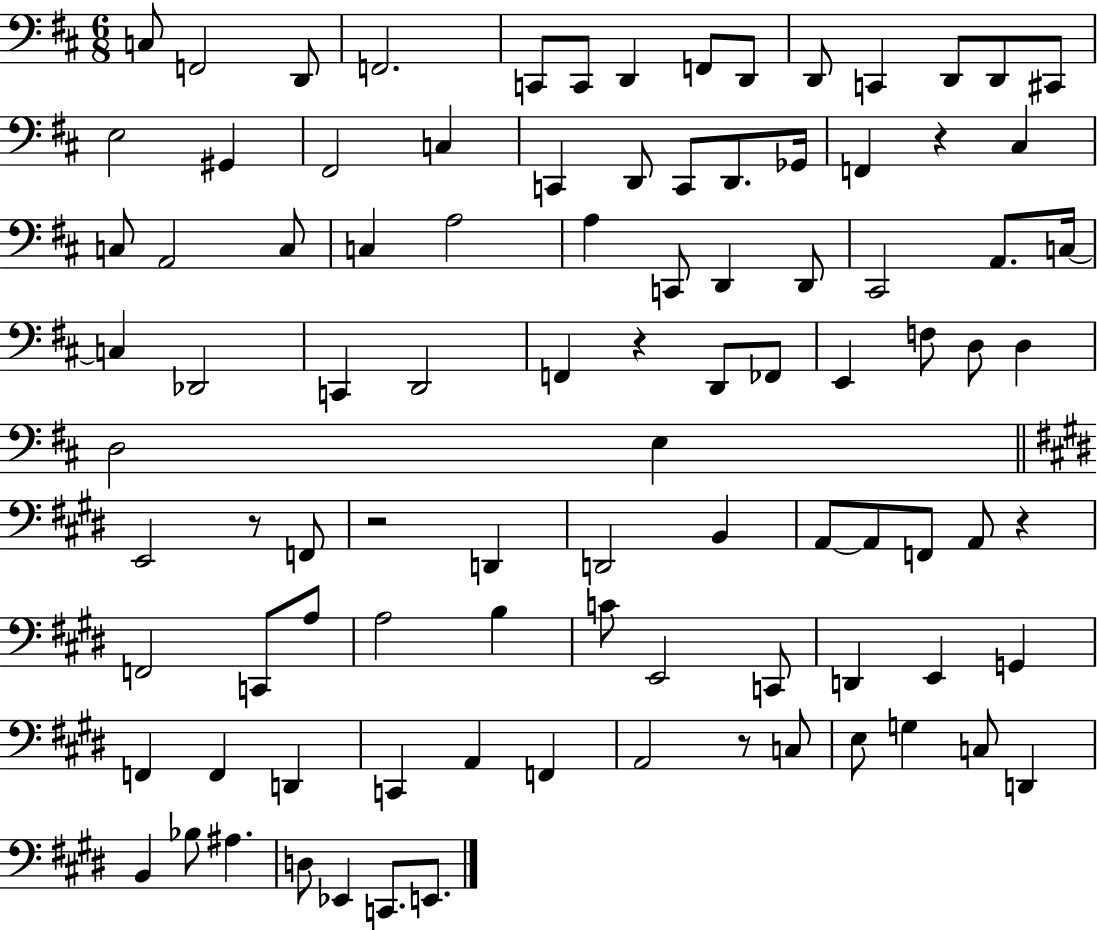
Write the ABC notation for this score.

X:1
T:
M:6/8
L:1/8
K:D clef=bass
=C, =F,,4 D,, | =F,,6 | =C,, =C,, D,,2 =F,, D,, | D,, =C,,2 D,, D,, ^C,, |
E,4 ^G,,2 | F,,4 =C,2 | =C,,2 D,, =C,, D,,3/2 _G,,/2 | =F,,2 z2 C,2 |
=C, A,,4 =C, | =C,2 A,4 | A,2 =C,, D,,2 D,, | C,,4 A,,3/2 =C,/2- |
=C,2 _D,,4 | =C,,2 D,,4 | =F,,2 z2 D,, _F,, | E,,2 =F, D, D,2 |
D,4 E,2 ||
K:E clef=bass
E,,4 z =F,, | z4 =D,,2 | =D,,4 B,,2 | A,,- A,, =F,, A,, z2 |
=F,,4 =C,, A, | A,4 B,2 | =C E,,4 =C,, | =D,,2 E,,2 =G,,2 |
=F,,2 =F,,2 =D,,2 | =C,,2 A,,2 =F,,2 | A,,4 z =C, | E, =G,2 =C, =D,,2 |
B,,2 _B, ^A,3 | =D, _E,,2 =C,,3/2 =E,,3/2 |]